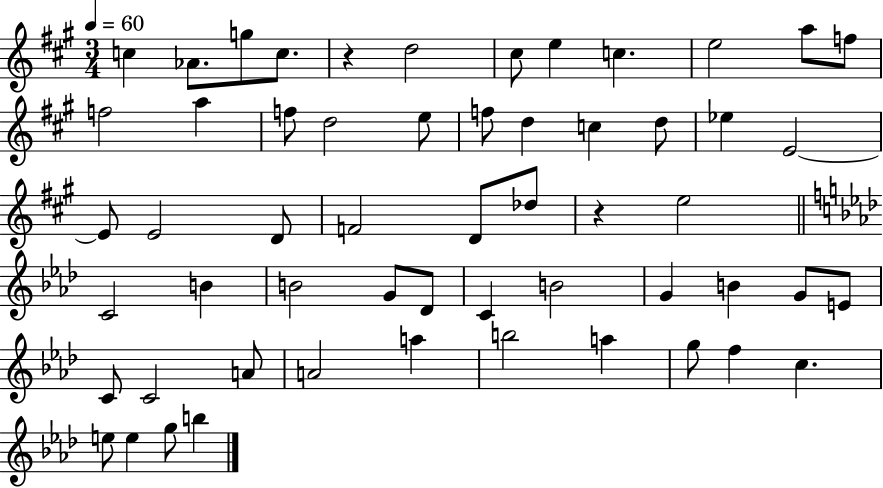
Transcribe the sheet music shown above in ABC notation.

X:1
T:
M:3/4
L:1/8
Q:1/4=60
K:A
=c2 _A3/2 =g =c3/2 | z2 d4 | c e2 =c3 | e4 a =f |
=f4 a2 | =f d4 e | =f d2 =c2 d | _e2 =E4- |
E E4 D | =F4 D _d | z2 e4 ||
K:Ab
C4 =B2 | =B4 G D | C2 =B4 | G2 =B2 G =E |
C C4 =A | =A4 =a2 | =b4 =a2 | g f2 c3 |
=e =e2 g =b2 |]